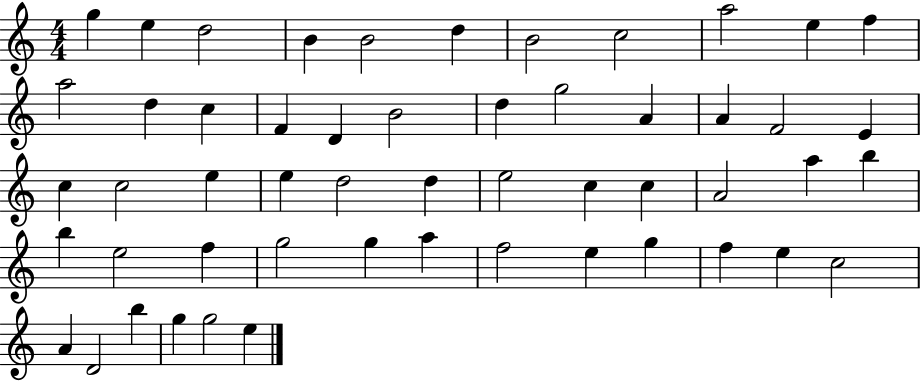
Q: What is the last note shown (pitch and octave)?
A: E5